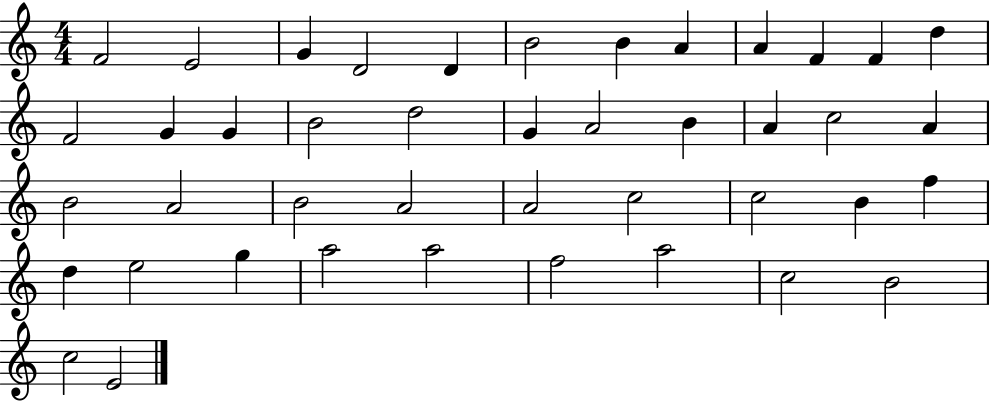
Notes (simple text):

F4/h E4/h G4/q D4/h D4/q B4/h B4/q A4/q A4/q F4/q F4/q D5/q F4/h G4/q G4/q B4/h D5/h G4/q A4/h B4/q A4/q C5/h A4/q B4/h A4/h B4/h A4/h A4/h C5/h C5/h B4/q F5/q D5/q E5/h G5/q A5/h A5/h F5/h A5/h C5/h B4/h C5/h E4/h